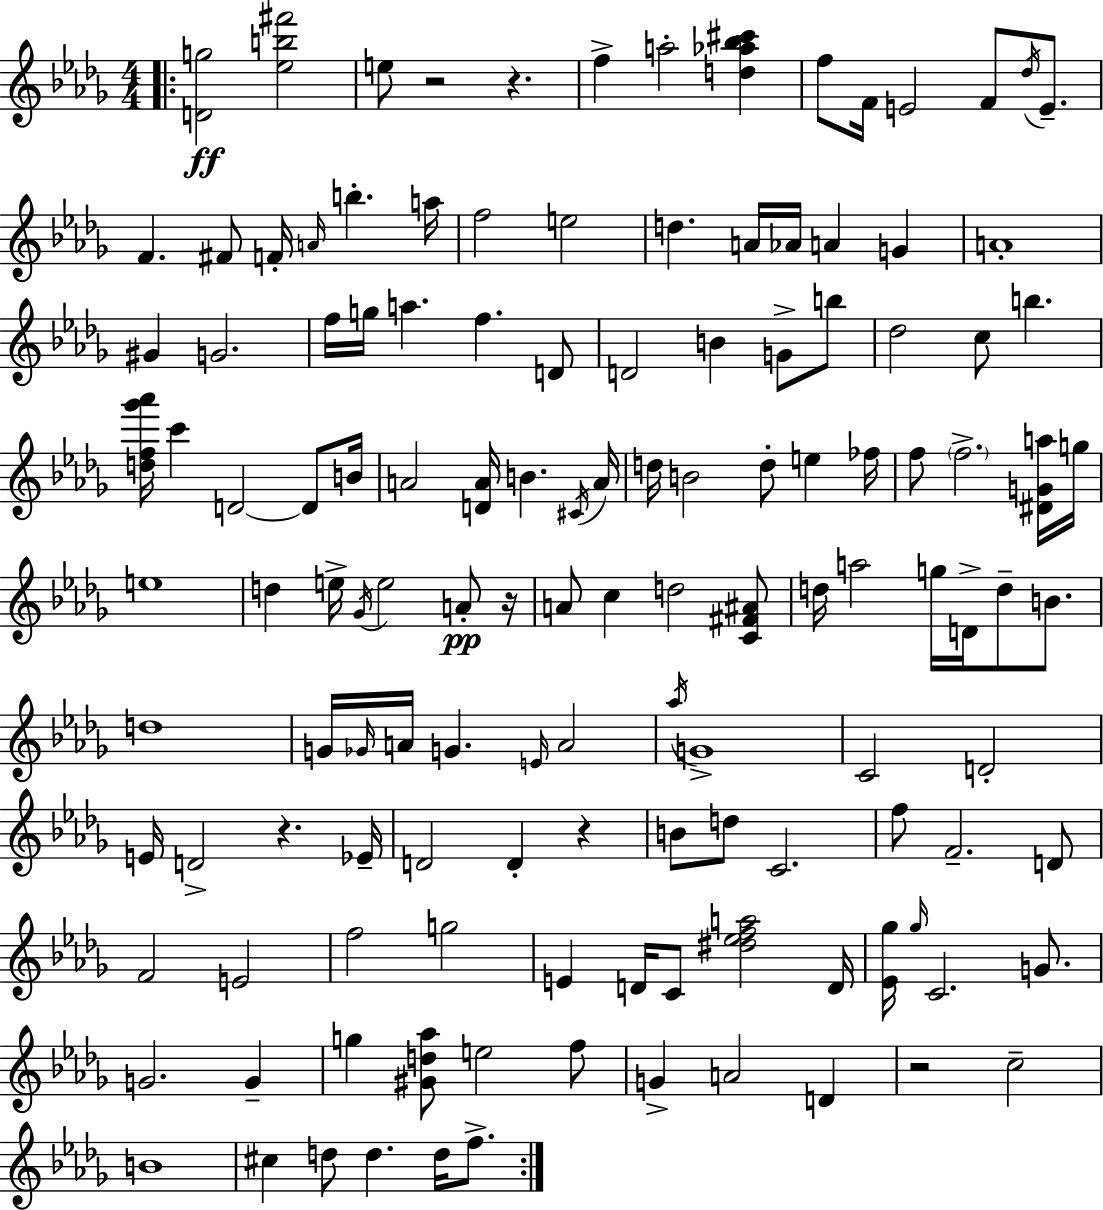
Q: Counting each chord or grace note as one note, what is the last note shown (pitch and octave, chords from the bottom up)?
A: F5